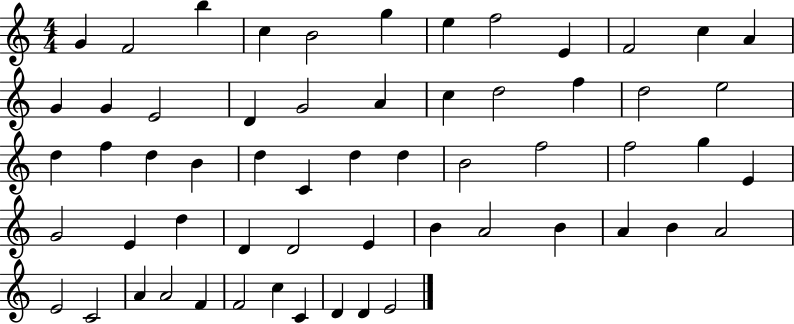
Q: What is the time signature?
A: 4/4